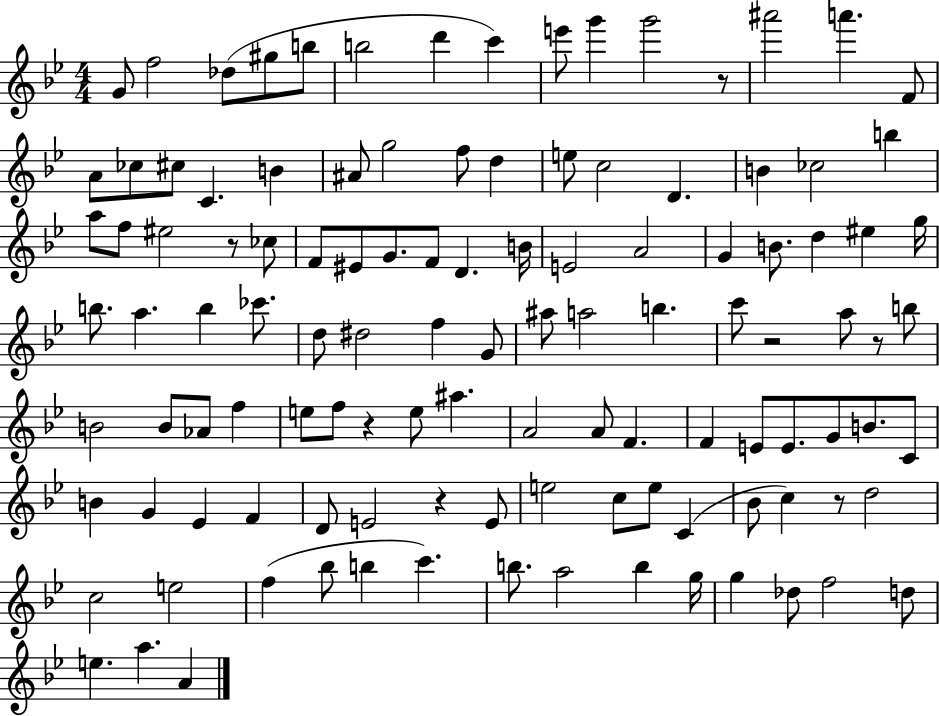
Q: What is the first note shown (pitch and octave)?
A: G4